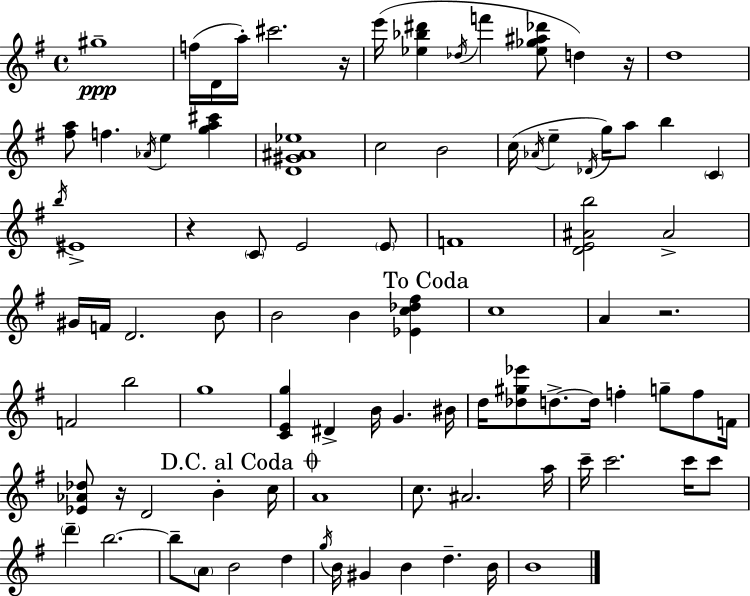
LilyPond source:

{
  \clef treble
  \time 4/4
  \defaultTimeSignature
  \key e \minor
  gis''1--\ppp | f''16( d'16 a''16-.) cis'''2. r16 | e'''16( <ees'' bes'' dis'''>4 \acciaccatura { des''16 } f'''4 <ees'' ges'' ais'' des'''>8 d''4) r16 | d''1 | \break <fis'' a''>8 f''4. \acciaccatura { aes'16 } e''4 <g'' a'' cis'''>4 | <d' gis' ais' ees''>1 | c''2 b'2 | c''16( \acciaccatura { aes'16 } e''4-- \acciaccatura { des'16 }) g''16 a''8 b''4 \parenthesize c'4 | \break \acciaccatura { b''16 } eis'1-> | r4 \parenthesize c'8 e'2 \parenthesize e'8 | f'1 | <d' e' ais' b''>2 ais'2-> | \break gis'16 f'16 d'2. b'8 | b'2 b'4 <ees' c'' des'' fis''>4 | \once \override Score.RehearsalMark.break-visibility = #begin-of-line-invisible \once \override Score.RehearsalMark.self-alignment-X = #RIGHT \mark "To Coda" c''1 | a'4 r2. | \break f'2 b''2 | g''1 | <c' e' g''>4 dis'4-> b'16 g'4. bis'16 | d''16 <des'' gis'' ees'''>8 d''8.->~ d''16 f''4-. g''8-- f''8 f'16 | \break <ees' aes' des''>8 r16 d'2 b'4-. c''16 | \once \override Score.RehearsalMark.break-visibility = #begin-of-line-invisible \once \override Score.RehearsalMark.self-alignment-X = #RIGHT \mark "D.C. al Coda" <>^\markup { \musicglyph "scripts.coda" } a'1 | c''8. ais'2. a''16 | c'''16-- c'''2. c'''16 c'''8 | \break \parenthesize d'''4-- b''2.~ | b''8-- \parenthesize a'8 b'2 d''4 | \acciaccatura { g''16 } b'16 gis'4 b'4 d''4.-- b'16 | b'1 | \break \bar "|."
}